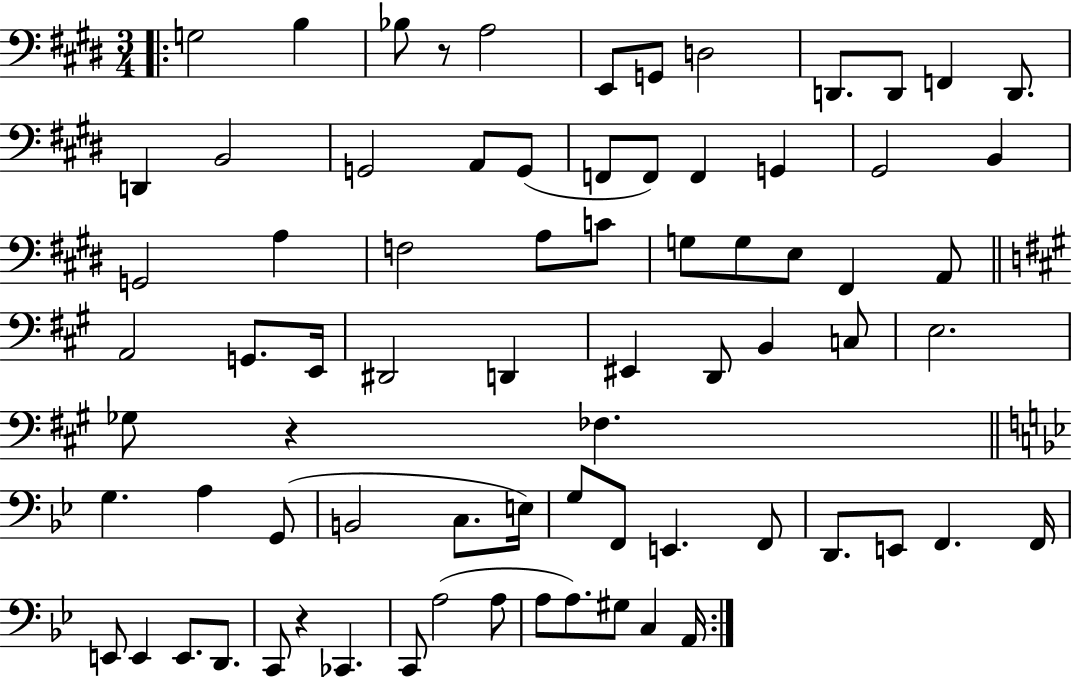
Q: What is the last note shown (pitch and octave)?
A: A2